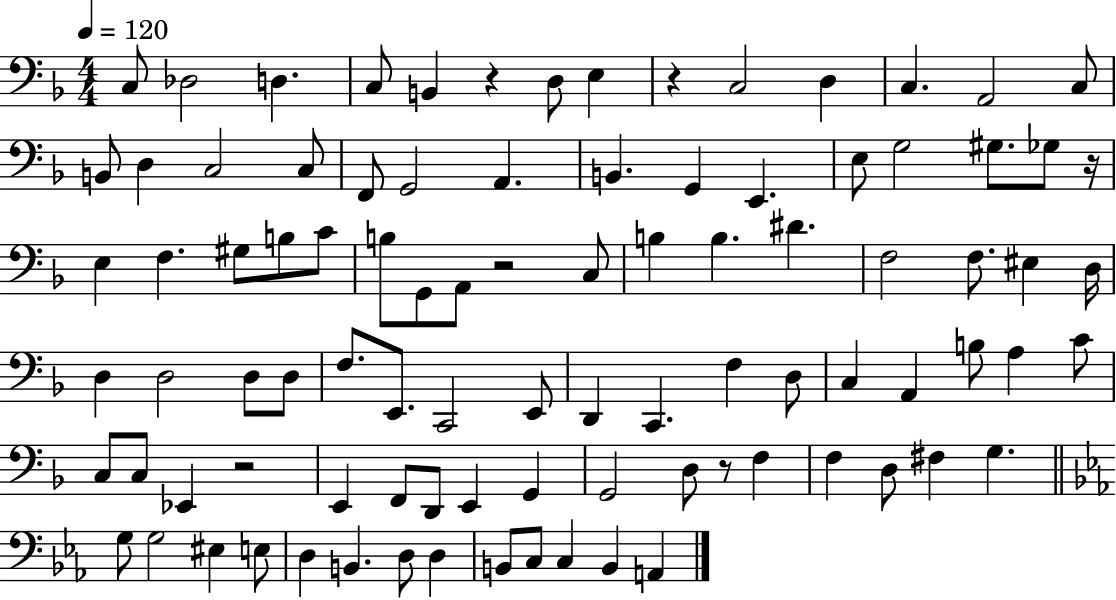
X:1
T:
M:4/4
L:1/8
Q:1/4=120
K:F clef=bass
C, _D,4 =D,3 | C, =B,,2 z2 D, E,2 | z2 C,4 D,2 | C,3 A,,4 C, |
=B,, D,2 C,4 C, | F,, G,,4 A,,3 | =B,,3 G,,2 E,,3 | E, G,4 ^G,3/2 _G, z/2 |
E,2 F,3 ^G, =B, C | =B, G,, A,, z4 C, | =B,2 =B,3 ^D3 | F,4 F,3/2 ^E,2 D,/2 |
D,2 D,4 D, D, | F,3/2 E,,3/2 C,,4 E,, | D,,2 C,,3 F,2 D, | C,2 A,,2 =B, A,2 C |
C, C, _E,,2 z4 | E,,2 F,, D,, E,,2 G,,2 | G,,4 D, z F,2 | F,2 D, ^F,2 G,3 ||
K:Cm clef=bass
G, G,4 ^E,2 =E, | D,2 =B,,3 D, D,2 | =B,, C, C,2 =B,,2 =A,,2 |]